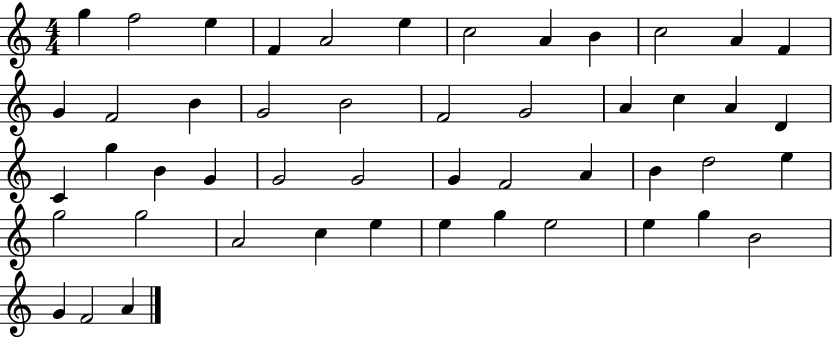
{
  \clef treble
  \numericTimeSignature
  \time 4/4
  \key c \major
  g''4 f''2 e''4 | f'4 a'2 e''4 | c''2 a'4 b'4 | c''2 a'4 f'4 | \break g'4 f'2 b'4 | g'2 b'2 | f'2 g'2 | a'4 c''4 a'4 d'4 | \break c'4 g''4 b'4 g'4 | g'2 g'2 | g'4 f'2 a'4 | b'4 d''2 e''4 | \break g''2 g''2 | a'2 c''4 e''4 | e''4 g''4 e''2 | e''4 g''4 b'2 | \break g'4 f'2 a'4 | \bar "|."
}